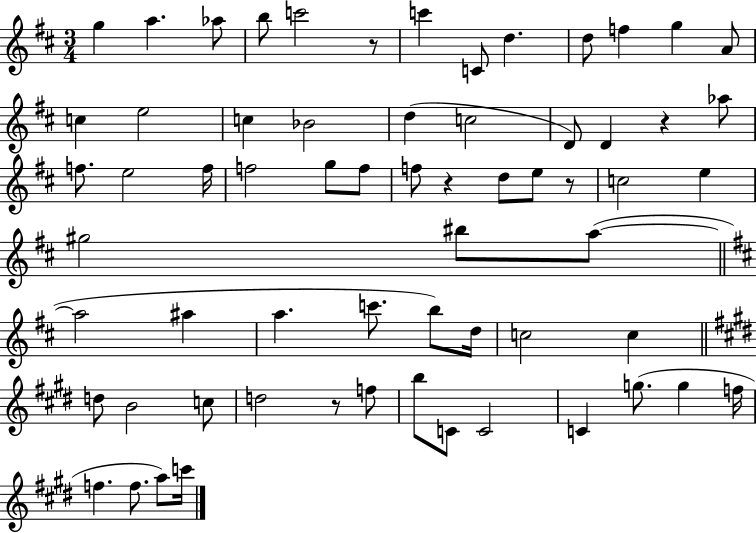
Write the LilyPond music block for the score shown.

{
  \clef treble
  \numericTimeSignature
  \time 3/4
  \key d \major
  g''4 a''4. aes''8 | b''8 c'''2 r8 | c'''4 c'8 d''4. | d''8 f''4 g''4 a'8 | \break c''4 e''2 | c''4 bes'2 | d''4( c''2 | d'8) d'4 r4 aes''8 | \break f''8. e''2 f''16 | f''2 g''8 f''8 | f''8 r4 d''8 e''8 r8 | c''2 e''4 | \break gis''2 bis''8 a''8~( | \bar "||" \break \key b \minor a''2 ais''4 | a''4. c'''8. b''8) d''16 | c''2 c''4 | \bar "||" \break \key e \major d''8 b'2 c''8 | d''2 r8 f''8 | b''8 c'8 c'2 | c'4 g''8.( g''4 f''16 | \break f''4. f''8. a''8) c'''16 | \bar "|."
}